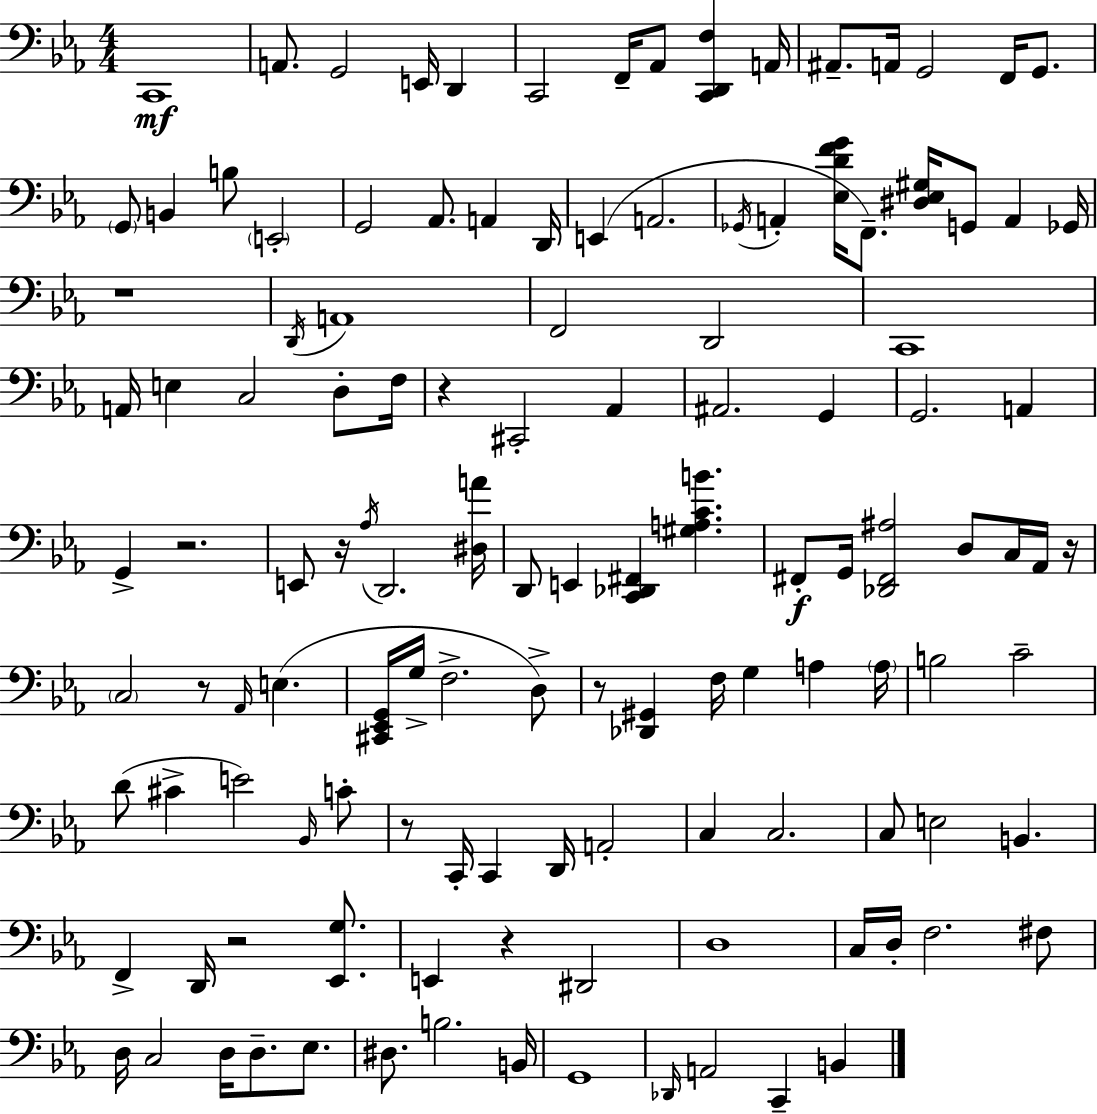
C2/w A2/e. G2/h E2/s D2/q C2/h F2/s Ab2/e [C2,D2,F3]/q A2/s A#2/e. A2/s G2/h F2/s G2/e. G2/e B2/q B3/e E2/h G2/h Ab2/e. A2/q D2/s E2/q A2/h. {Gb2/s} A2/q [Eb3,D4,F4,G4]/s F2/e. [D#3,Eb3,G#3]/s G2/e A2/q Gb2/s R/w {D2/s} A2/w F2/h D2/h C2/w A2/s E3/q C3/h D3/e F3/s R/q C#2/h Ab2/q A#2/h. G2/q G2/h. A2/q G2/q R/h. E2/e R/s {Ab3/s} D2/h. [D#3,A4]/s D2/e E2/q [C2,Db2,F#2]/q [G#3,A3,C4,B4]/q. F#2/e G2/s [Db2,F#2,A#3]/h D3/e C3/s Ab2/s R/s C3/h R/e {Ab2/s} E3/q. [C#2,Eb2,G2]/s G3/s F3/h. D3/e R/e [Db2,G#2]/q F3/s G3/q A3/q A3/s B3/h C4/h D4/e C#4/q E4/h {Bb2/s} C4/e R/e C2/s C2/q D2/s A2/h C3/q C3/h. C3/e E3/h B2/q. F2/q D2/s R/h [Eb2,G3]/e. E2/q R/q D#2/h D3/w C3/s D3/s F3/h. F#3/e D3/s C3/h D3/s D3/e. Eb3/e. D#3/e. B3/h. B2/s G2/w {Db2/s} A2/h C2/q B2/q